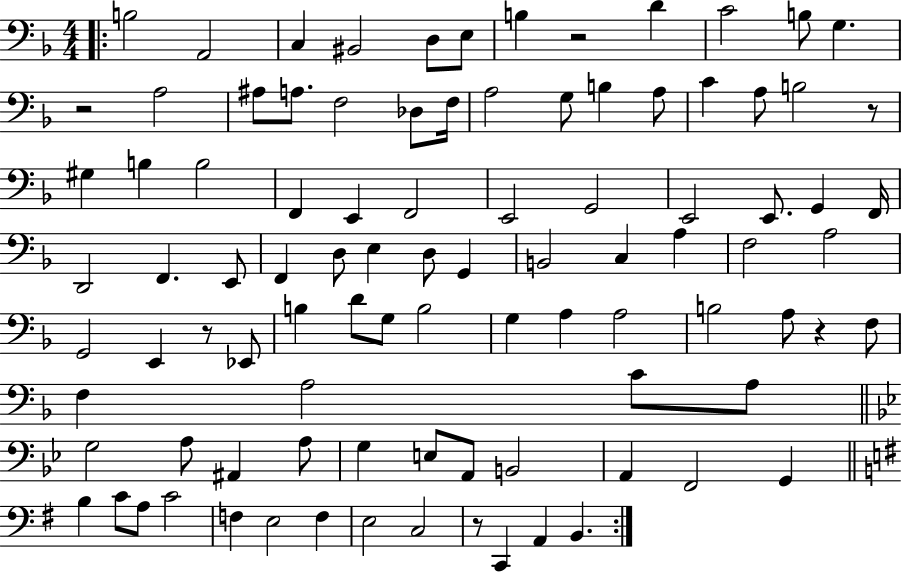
{
  \clef bass
  \numericTimeSignature
  \time 4/4
  \key f \major
  \repeat volta 2 { \bar ".|:" b2 a,2 | c4 bis,2 d8 e8 | b4 r2 d'4 | c'2 b8 g4. | \break r2 a2 | ais8 a8. f2 des8 f16 | a2 g8 b4 a8 | c'4 a8 b2 r8 | \break gis4 b4 b2 | f,4 e,4 f,2 | e,2 g,2 | e,2 e,8. g,4 f,16 | \break d,2 f,4. e,8 | f,4 d8 e4 d8 g,4 | b,2 c4 a4 | f2 a2 | \break g,2 e,4 r8 ees,8 | b4 d'8 g8 b2 | g4 a4 a2 | b2 a8 r4 f8 | \break f4 a2 c'8 a8 | \bar "||" \break \key bes \major g2 a8 ais,4 a8 | g4 e8 a,8 b,2 | a,4 f,2 g,4 | \bar "||" \break \key g \major b4 c'8 a8 c'2 | f4 e2 f4 | e2 c2 | r8 c,4 a,4 b,4. | \break }
}